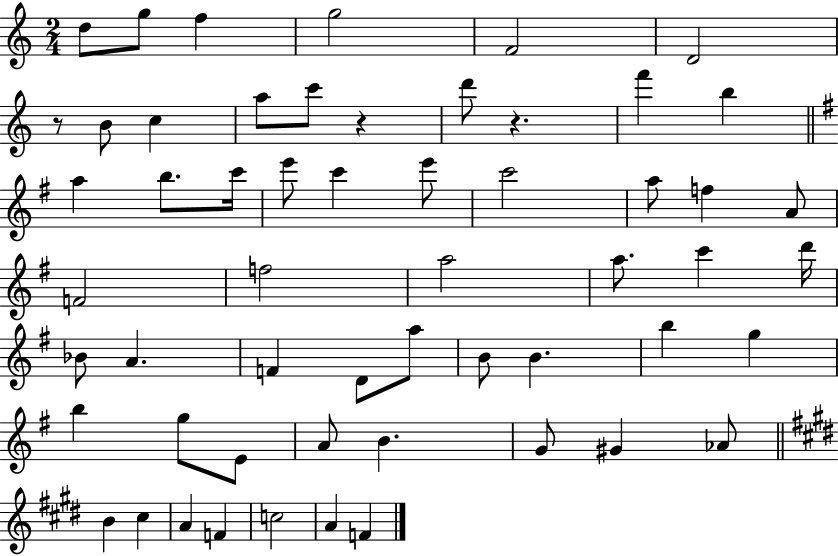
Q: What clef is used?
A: treble